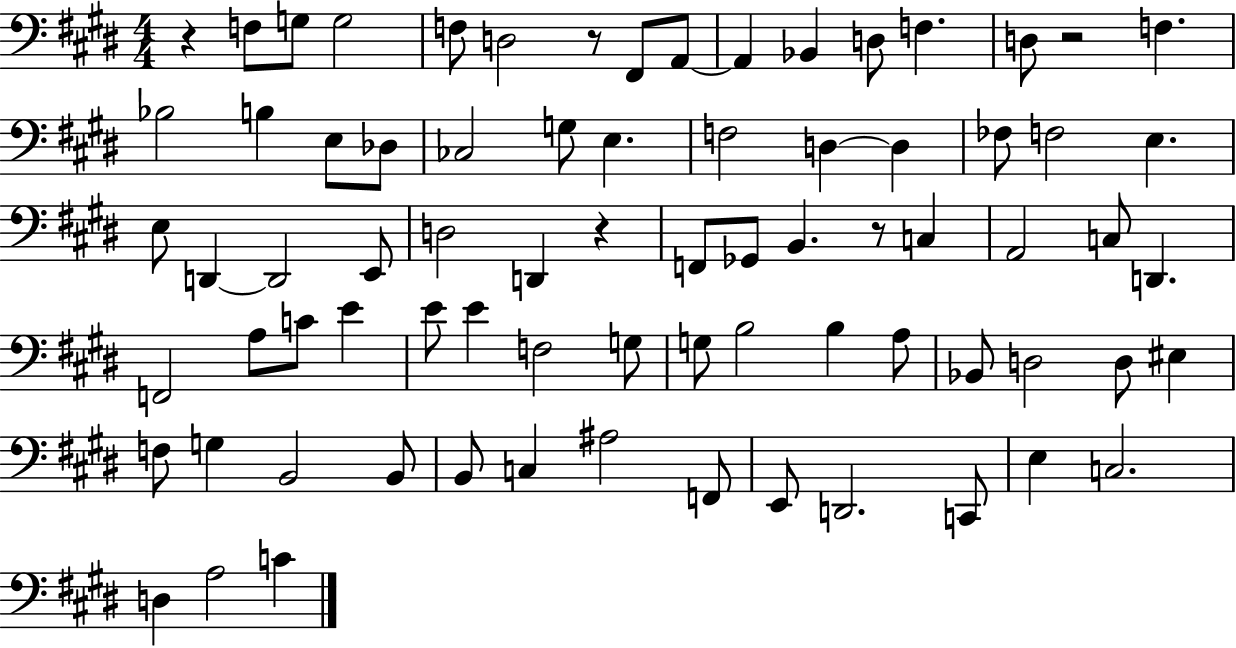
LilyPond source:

{
  \clef bass
  \numericTimeSignature
  \time 4/4
  \key e \major
  r4 f8 g8 g2 | f8 d2 r8 fis,8 a,8~ | a,4 bes,4 d8 f4. | d8 r2 f4. | \break bes2 b4 e8 des8 | ces2 g8 e4. | f2 d4~ d4 | fes8 f2 e4. | \break e8 d,4~ d,2 e,8 | d2 d,4 r4 | f,8 ges,8 b,4. r8 c4 | a,2 c8 d,4. | \break f,2 a8 c'8 e'4 | e'8 e'4 f2 g8 | g8 b2 b4 a8 | bes,8 d2 d8 eis4 | \break f8 g4 b,2 b,8 | b,8 c4 ais2 f,8 | e,8 d,2. c,8 | e4 c2. | \break d4 a2 c'4 | \bar "|."
}